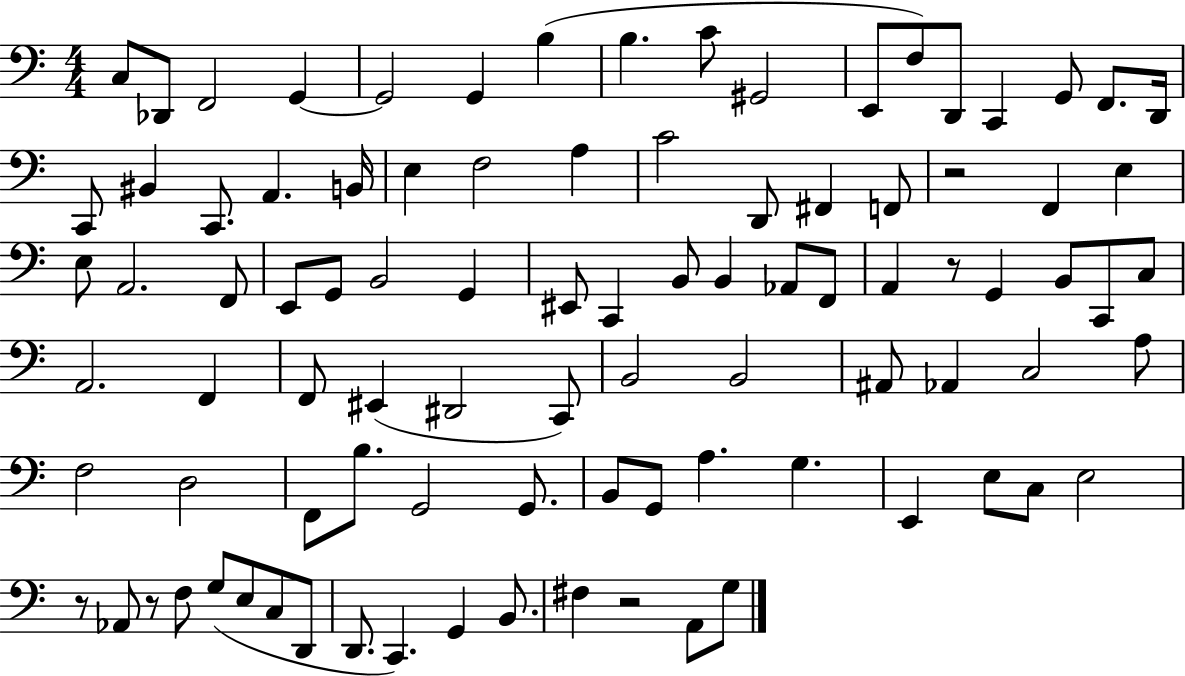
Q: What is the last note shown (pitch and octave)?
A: G3